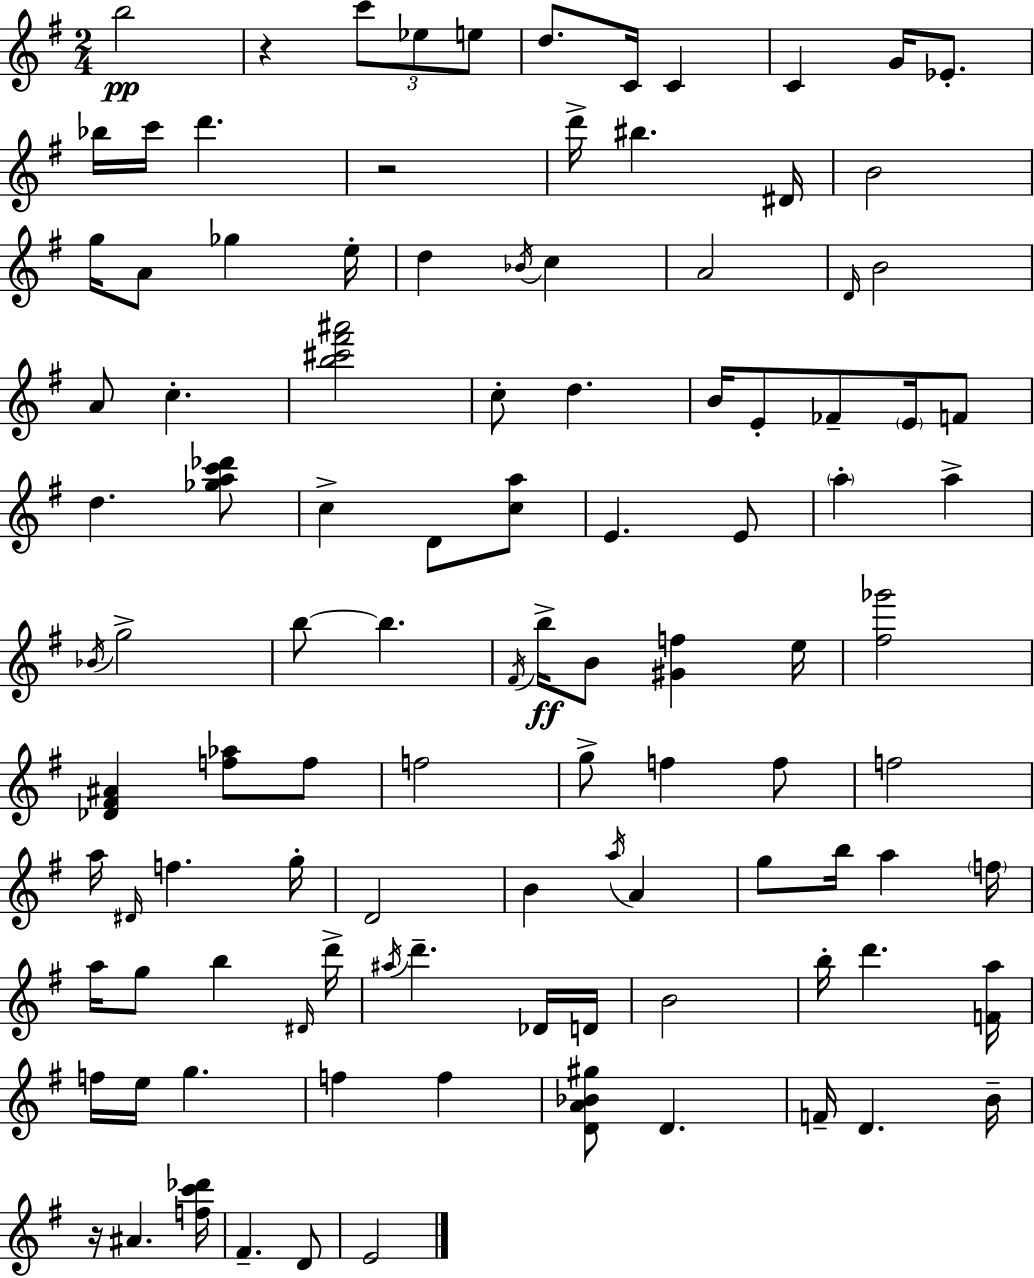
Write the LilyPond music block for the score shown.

{
  \clef treble
  \numericTimeSignature
  \time 2/4
  \key g \major
  b''2\pp | r4 \tuplet 3/2 { c'''8 ees''8 e''8 } | d''8. c'16 c'4 | c'4 g'16 ees'8.-. | \break bes''16 c'''16 d'''4. | r2 | d'''16-> bis''4. dis'16 | b'2 | \break g''16 a'8 ges''4 e''16-. | d''4 \acciaccatura { bes'16 } c''4 | a'2 | \grace { d'16 } b'2 | \break a'8 c''4.-. | <b'' cis''' fis''' ais'''>2 | c''8-. d''4. | b'16 e'8-. fes'8-- \parenthesize e'16 f'8 | \break d''4. <ges'' a'' c''' des'''>8 | c''4-> d'8 <c'' a''>8 | e'4. e'8 | \parenthesize a''4-. a''4-> | \break \acciaccatura { bes'16 } g''2-> | b''8~ b''4. | \acciaccatura { fis'16 } b''16->\ff b'8 <gis' f''>4 e''16 | <fis'' ges'''>2 | \break <des' fis' ais'>4 <f'' aes''>8 f''8 | f''2 | g''8-> f''4 f''8 | f''2 | \break a''16 \grace { dis'16 } f''4. g''16-. | d'2 | b'4 \acciaccatura { a''16 } a'4 | g''8 b''16 a''4 \parenthesize f''16 | \break a''16 g''8 b''4 \grace { dis'16 } d'''16-> | \acciaccatura { ais''16 } d'''4.-- des'16 d'16 | b'2 | b''16-. d'''4. <f' a''>16 | \break f''16 e''16 g''4. | f''4 f''4 | <d' a' bes' gis''>8 d'4. | f'16-- d'4. b'16-- | \break r16 ais'4. <f'' c''' des'''>16 | fis'4.-- d'8 | e'2 | \bar "|."
}